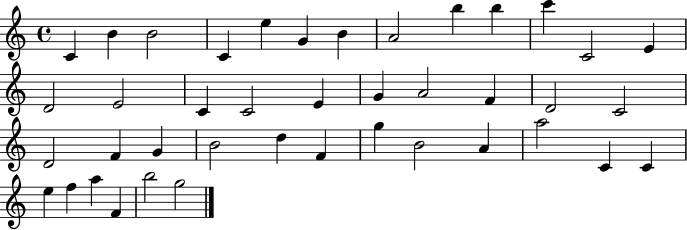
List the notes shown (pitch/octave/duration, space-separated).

C4/q B4/q B4/h C4/q E5/q G4/q B4/q A4/h B5/q B5/q C6/q C4/h E4/q D4/h E4/h C4/q C4/h E4/q G4/q A4/h F4/q D4/h C4/h D4/h F4/q G4/q B4/h D5/q F4/q G5/q B4/h A4/q A5/h C4/q C4/q E5/q F5/q A5/q F4/q B5/h G5/h